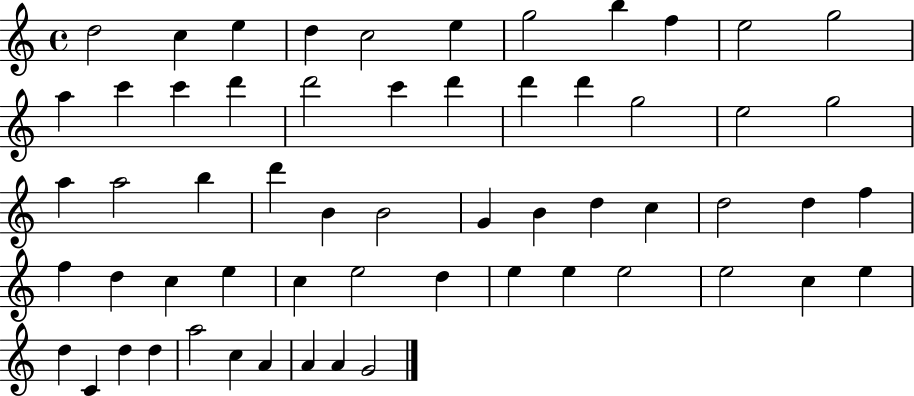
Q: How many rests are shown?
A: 0